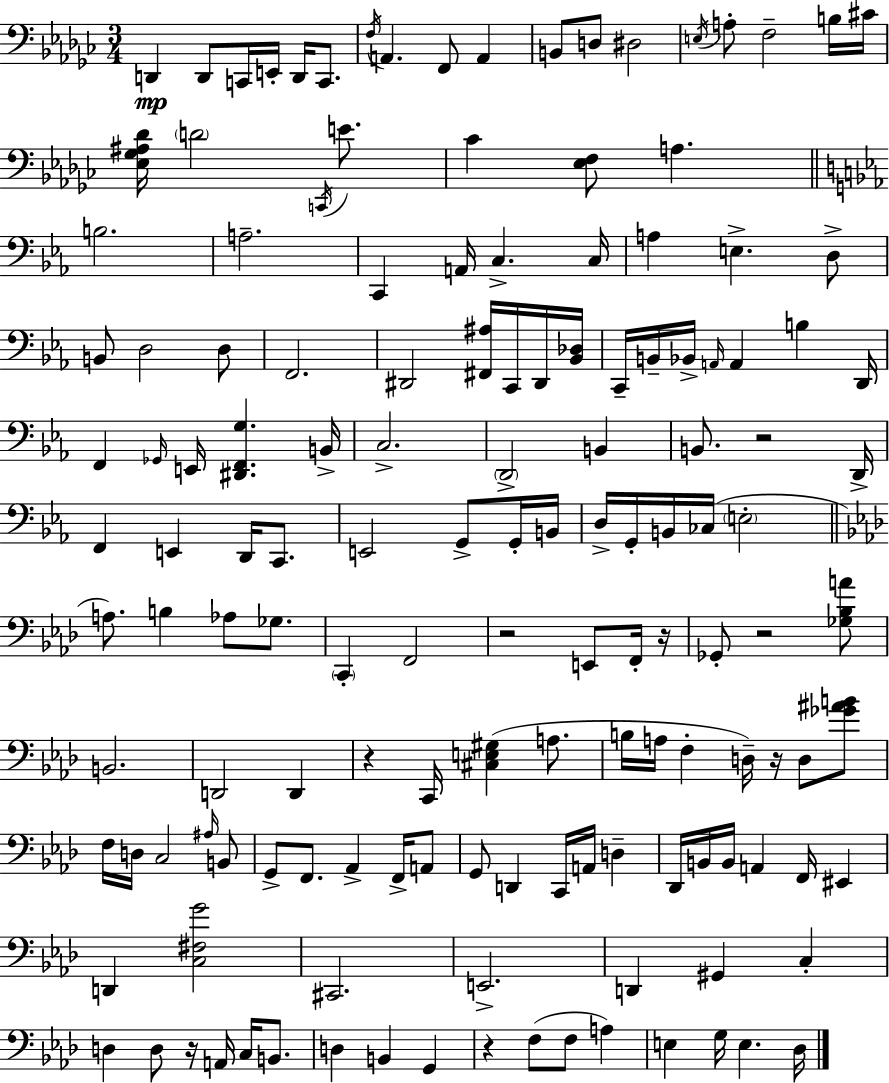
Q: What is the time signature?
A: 3/4